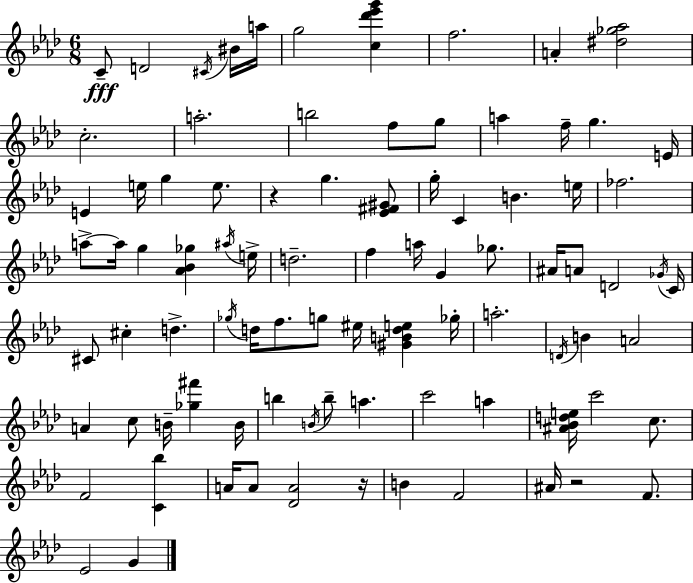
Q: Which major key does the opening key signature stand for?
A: Ab major